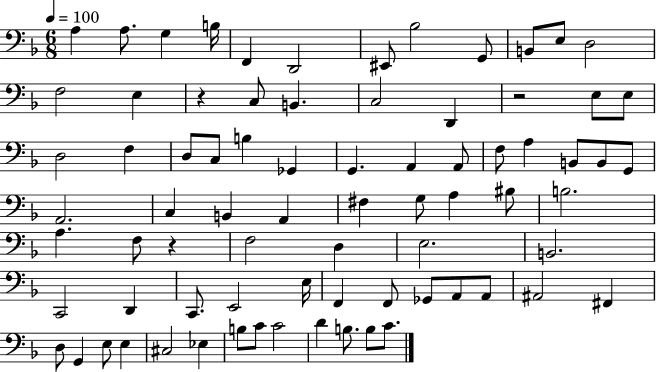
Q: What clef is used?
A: bass